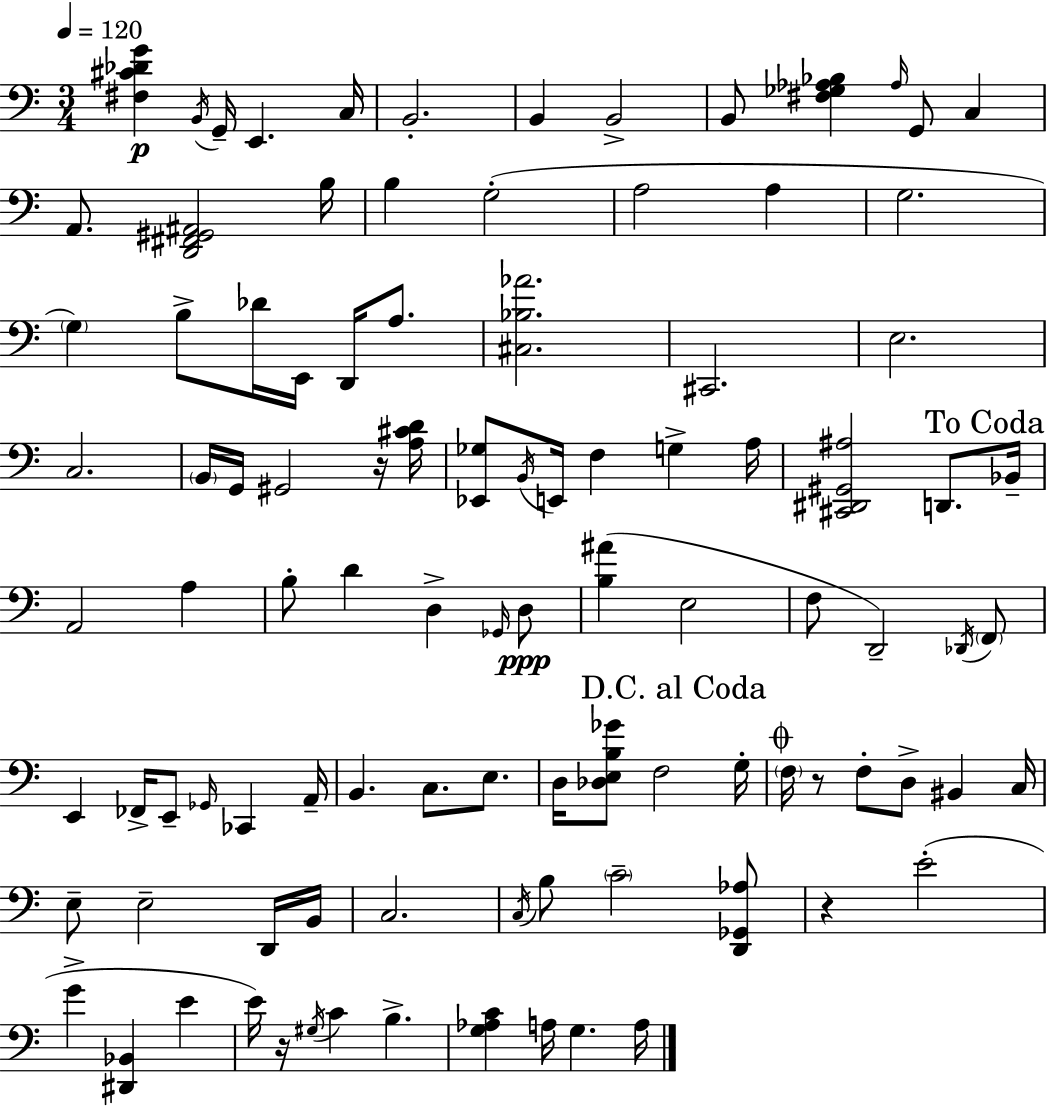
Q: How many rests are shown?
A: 4